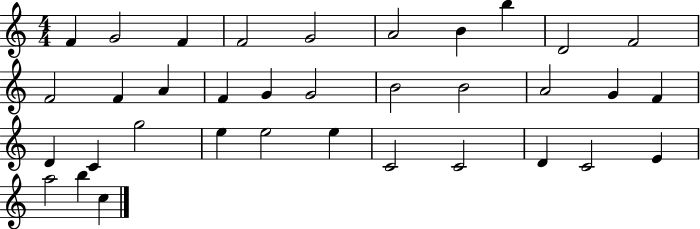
{
  \clef treble
  \numericTimeSignature
  \time 4/4
  \key c \major
  f'4 g'2 f'4 | f'2 g'2 | a'2 b'4 b''4 | d'2 f'2 | \break f'2 f'4 a'4 | f'4 g'4 g'2 | b'2 b'2 | a'2 g'4 f'4 | \break d'4 c'4 g''2 | e''4 e''2 e''4 | c'2 c'2 | d'4 c'2 e'4 | \break a''2 b''4 c''4 | \bar "|."
}